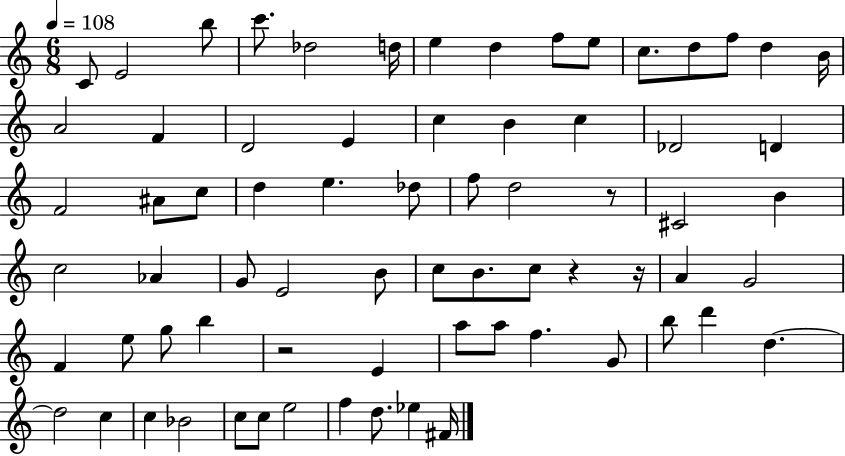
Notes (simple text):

C4/e E4/h B5/e C6/e. Db5/h D5/s E5/q D5/q F5/e E5/e C5/e. D5/e F5/e D5/q B4/s A4/h F4/q D4/h E4/q C5/q B4/q C5/q Db4/h D4/q F4/h A#4/e C5/e D5/q E5/q. Db5/e F5/e D5/h R/e C#4/h B4/q C5/h Ab4/q G4/e E4/h B4/e C5/e B4/e. C5/e R/q R/s A4/q G4/h F4/q E5/e G5/e B5/q R/h E4/q A5/e A5/e F5/q. G4/e B5/e D6/q D5/q. D5/h C5/q C5/q Bb4/h C5/e C5/e E5/h F5/q D5/e. Eb5/q F#4/s